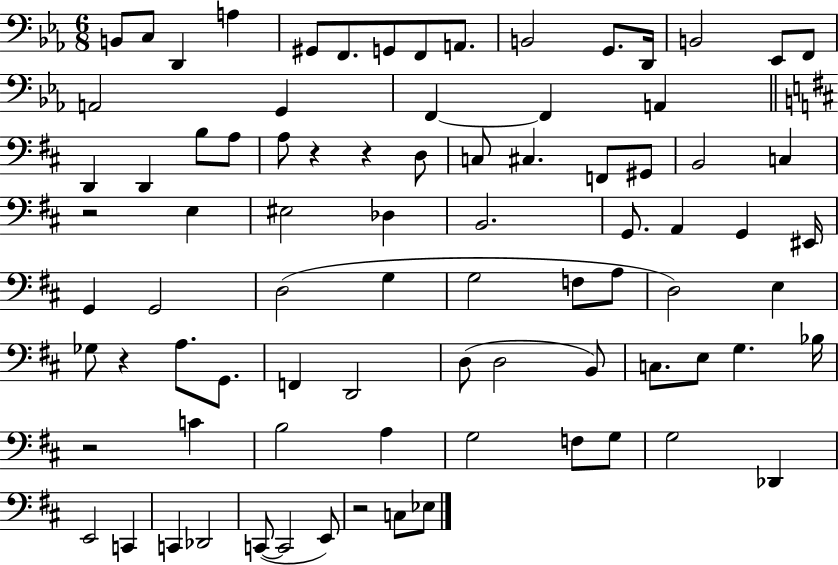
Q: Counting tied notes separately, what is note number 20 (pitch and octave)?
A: A2